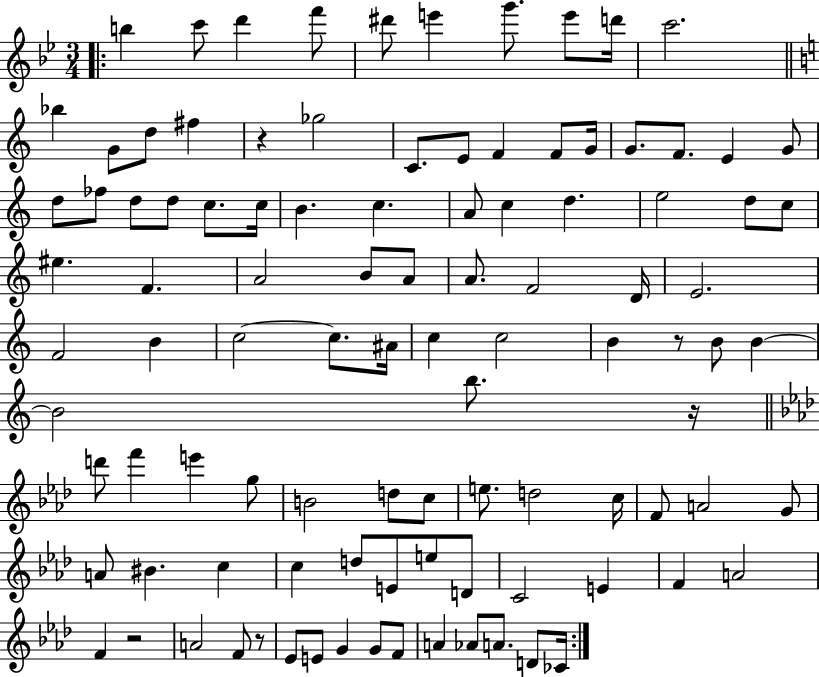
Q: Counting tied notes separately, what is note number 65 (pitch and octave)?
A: D5